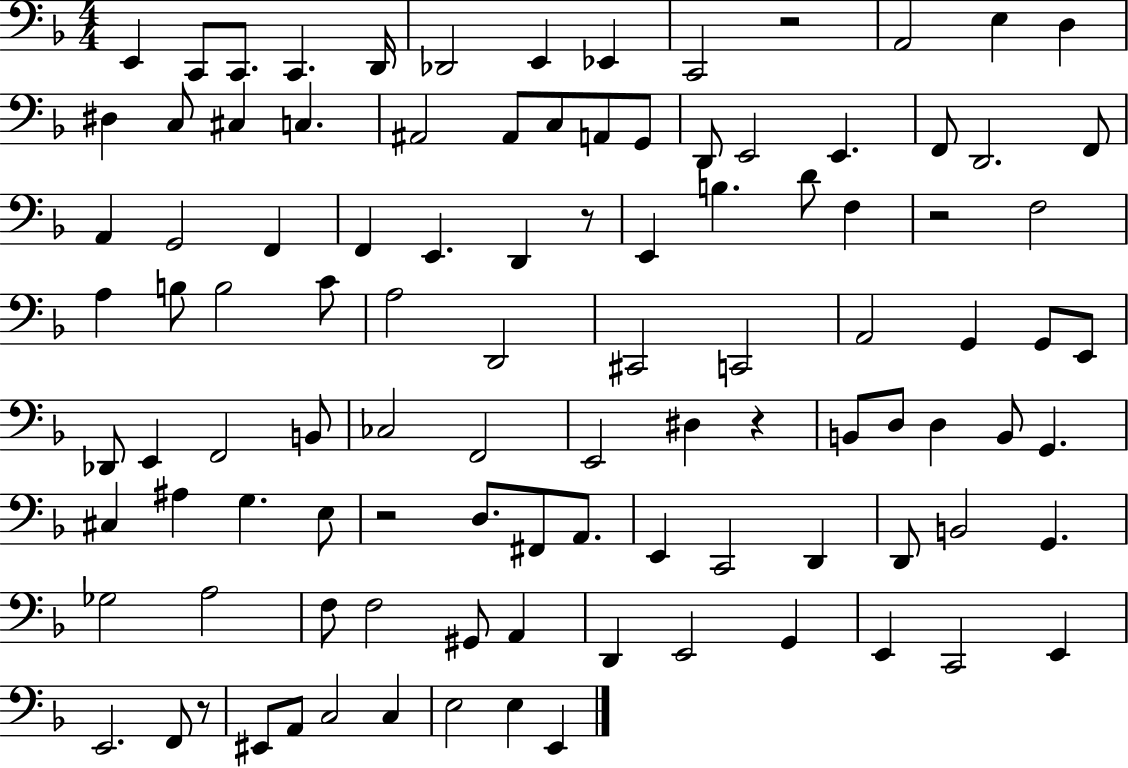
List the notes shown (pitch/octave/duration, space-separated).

E2/q C2/e C2/e. C2/q. D2/s Db2/h E2/q Eb2/q C2/h R/h A2/h E3/q D3/q D#3/q C3/e C#3/q C3/q. A#2/h A#2/e C3/e A2/e G2/e D2/e E2/h E2/q. F2/e D2/h. F2/e A2/q G2/h F2/q F2/q E2/q. D2/q R/e E2/q B3/q. D4/e F3/q R/h F3/h A3/q B3/e B3/h C4/e A3/h D2/h C#2/h C2/h A2/h G2/q G2/e E2/e Db2/e E2/q F2/h B2/e Cb3/h F2/h E2/h D#3/q R/q B2/e D3/e D3/q B2/e G2/q. C#3/q A#3/q G3/q. E3/e R/h D3/e. F#2/e A2/e. E2/q C2/h D2/q D2/e B2/h G2/q. Gb3/h A3/h F3/e F3/h G#2/e A2/q D2/q E2/h G2/q E2/q C2/h E2/q E2/h. F2/e R/e E#2/e A2/e C3/h C3/q E3/h E3/q E2/q